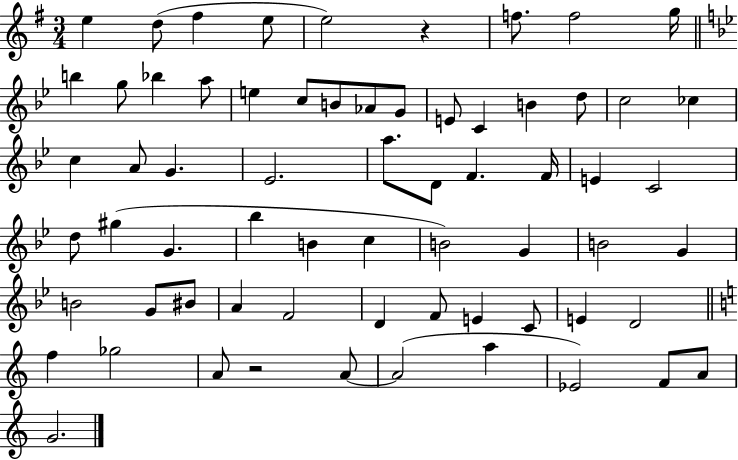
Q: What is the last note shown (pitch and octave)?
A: G4